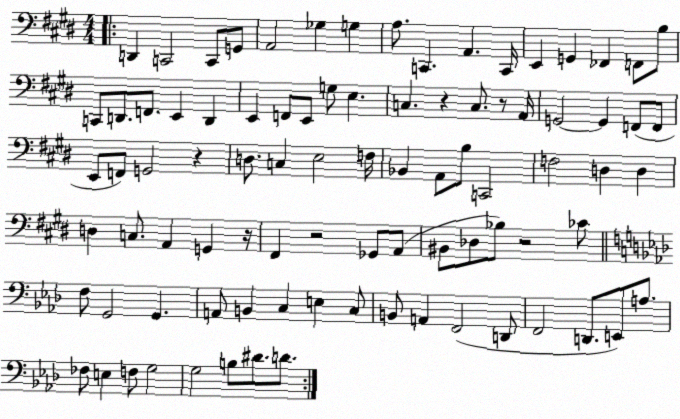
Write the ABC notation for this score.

X:1
T:
M:4/4
L:1/8
K:E clef=bass
|: =D,,2 =C,,4 =C,, =G,, | A,,4 _G,2 =G,2 | A,3/2 =C,,3 A,,3 =C,,/2 | E,,2 =G,,2 _F,,2 =F,, B, |
=C,, =D,,3/2 =F,,3/2 E,,2 =D,,2 | E,,2 =F,, E,, =G, E,3 | =C,3 z2 =C,3/2 z A,,/2 | =G,,4- =G,,2 (=F,, =F,, |
E,, =F,,) =G,,4 z2 | =D,3/2 =C,2 E,4 =F,/2 | _B,,2 A,, =B, =C,,4 | =F,4 =D,2 =D,2 |
=D,2 =C,3/2 A,,2 =G,,2 z/2 | F,,2 z4 _G,, (A,, | ^B,, _D, _B,) z4 _C ||
K:Ab clef=bass
F, G,,4 G,,3 | =A,, =B,,2 C,2 =E,2 C, | =B,, =A,,2 (F,,4 =D,, | F,,4 =D,,3/2 =E,,) =A,3/2 |
_F, =E,2 =F, G,4 | G,4 =B, ^D3/2 =D3/2 :|